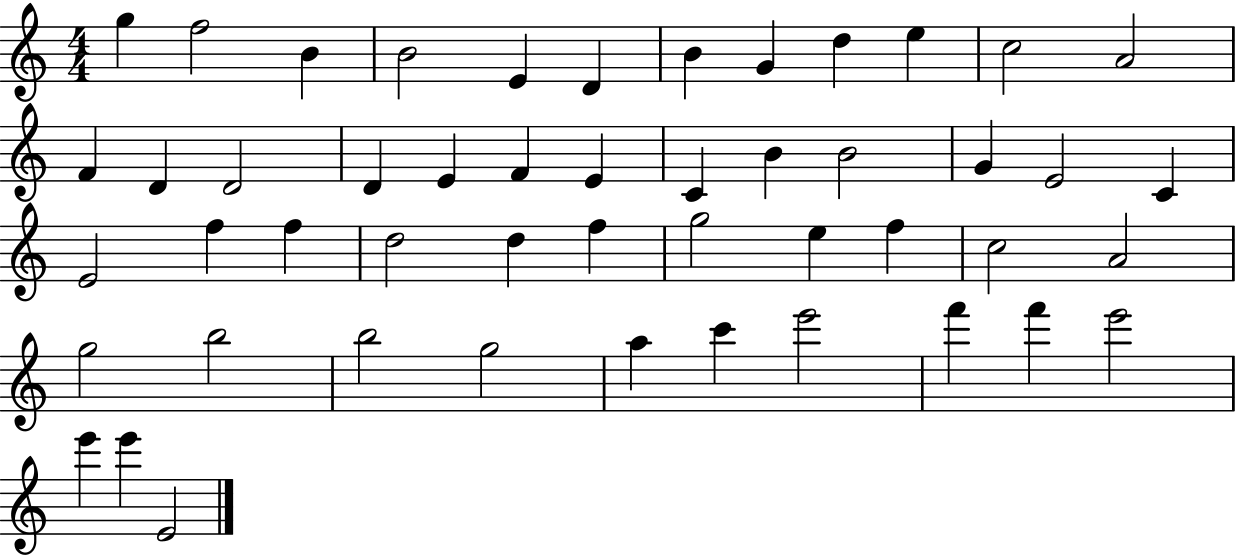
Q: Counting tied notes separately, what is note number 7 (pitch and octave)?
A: B4